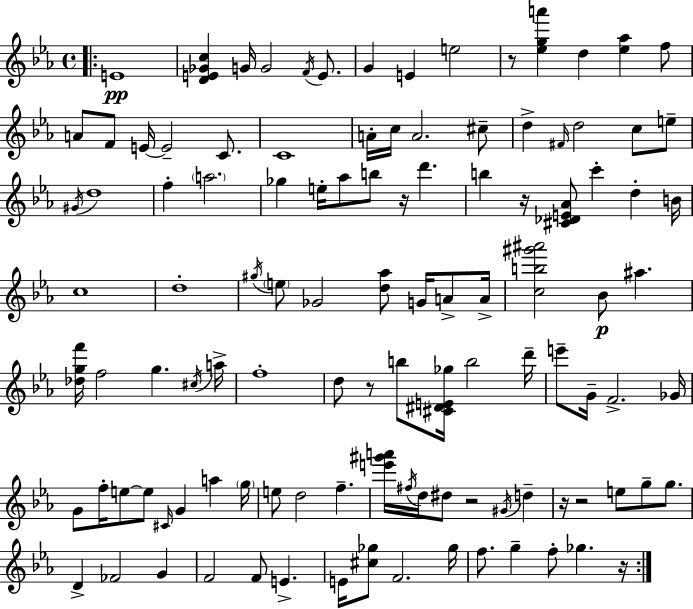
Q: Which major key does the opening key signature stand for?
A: Eb major